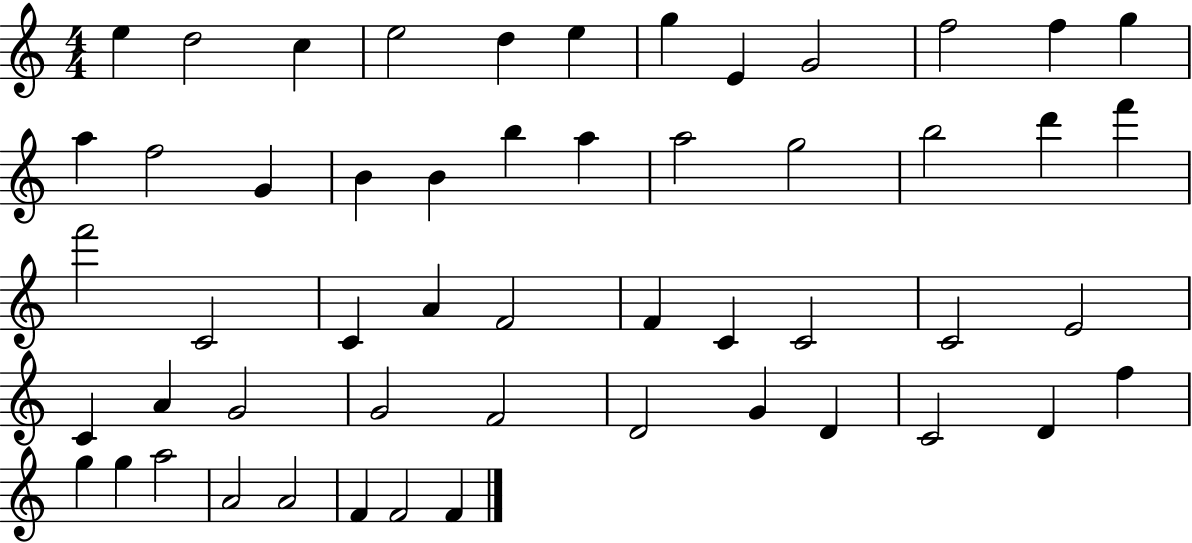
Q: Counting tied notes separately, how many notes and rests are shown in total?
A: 53